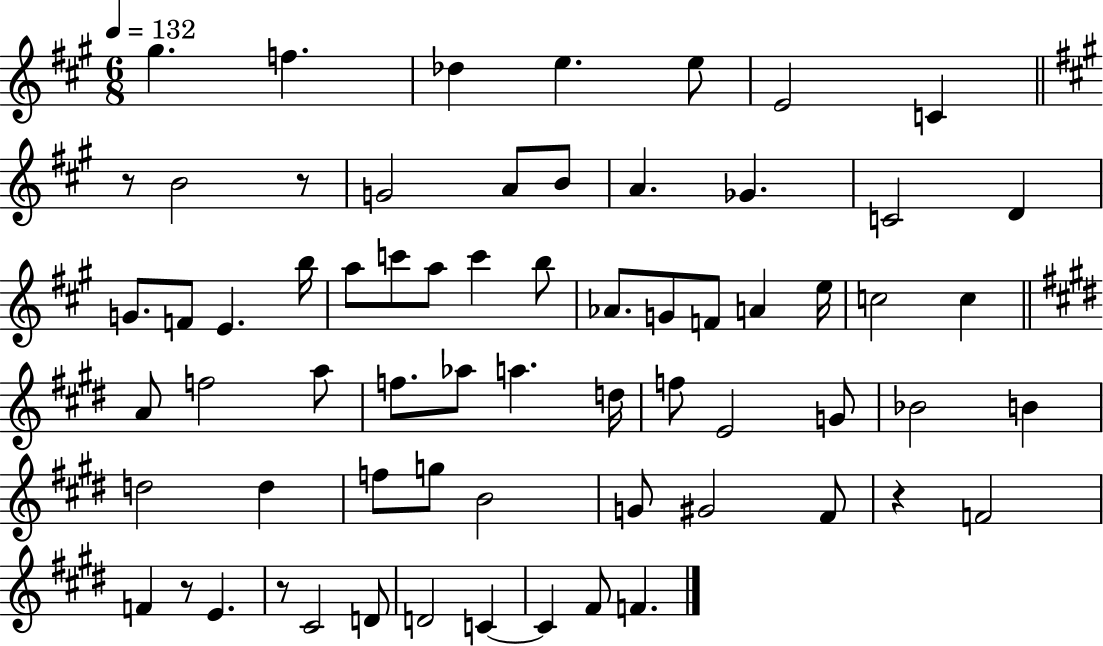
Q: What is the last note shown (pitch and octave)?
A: F4